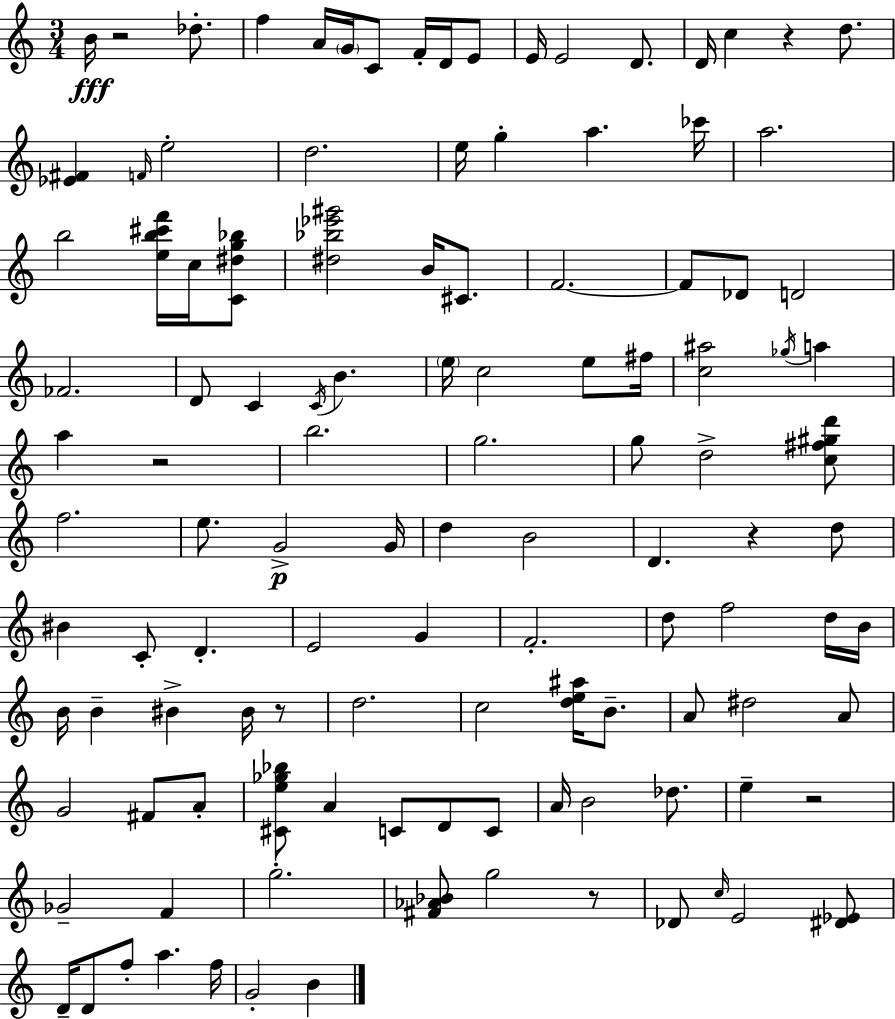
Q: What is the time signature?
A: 3/4